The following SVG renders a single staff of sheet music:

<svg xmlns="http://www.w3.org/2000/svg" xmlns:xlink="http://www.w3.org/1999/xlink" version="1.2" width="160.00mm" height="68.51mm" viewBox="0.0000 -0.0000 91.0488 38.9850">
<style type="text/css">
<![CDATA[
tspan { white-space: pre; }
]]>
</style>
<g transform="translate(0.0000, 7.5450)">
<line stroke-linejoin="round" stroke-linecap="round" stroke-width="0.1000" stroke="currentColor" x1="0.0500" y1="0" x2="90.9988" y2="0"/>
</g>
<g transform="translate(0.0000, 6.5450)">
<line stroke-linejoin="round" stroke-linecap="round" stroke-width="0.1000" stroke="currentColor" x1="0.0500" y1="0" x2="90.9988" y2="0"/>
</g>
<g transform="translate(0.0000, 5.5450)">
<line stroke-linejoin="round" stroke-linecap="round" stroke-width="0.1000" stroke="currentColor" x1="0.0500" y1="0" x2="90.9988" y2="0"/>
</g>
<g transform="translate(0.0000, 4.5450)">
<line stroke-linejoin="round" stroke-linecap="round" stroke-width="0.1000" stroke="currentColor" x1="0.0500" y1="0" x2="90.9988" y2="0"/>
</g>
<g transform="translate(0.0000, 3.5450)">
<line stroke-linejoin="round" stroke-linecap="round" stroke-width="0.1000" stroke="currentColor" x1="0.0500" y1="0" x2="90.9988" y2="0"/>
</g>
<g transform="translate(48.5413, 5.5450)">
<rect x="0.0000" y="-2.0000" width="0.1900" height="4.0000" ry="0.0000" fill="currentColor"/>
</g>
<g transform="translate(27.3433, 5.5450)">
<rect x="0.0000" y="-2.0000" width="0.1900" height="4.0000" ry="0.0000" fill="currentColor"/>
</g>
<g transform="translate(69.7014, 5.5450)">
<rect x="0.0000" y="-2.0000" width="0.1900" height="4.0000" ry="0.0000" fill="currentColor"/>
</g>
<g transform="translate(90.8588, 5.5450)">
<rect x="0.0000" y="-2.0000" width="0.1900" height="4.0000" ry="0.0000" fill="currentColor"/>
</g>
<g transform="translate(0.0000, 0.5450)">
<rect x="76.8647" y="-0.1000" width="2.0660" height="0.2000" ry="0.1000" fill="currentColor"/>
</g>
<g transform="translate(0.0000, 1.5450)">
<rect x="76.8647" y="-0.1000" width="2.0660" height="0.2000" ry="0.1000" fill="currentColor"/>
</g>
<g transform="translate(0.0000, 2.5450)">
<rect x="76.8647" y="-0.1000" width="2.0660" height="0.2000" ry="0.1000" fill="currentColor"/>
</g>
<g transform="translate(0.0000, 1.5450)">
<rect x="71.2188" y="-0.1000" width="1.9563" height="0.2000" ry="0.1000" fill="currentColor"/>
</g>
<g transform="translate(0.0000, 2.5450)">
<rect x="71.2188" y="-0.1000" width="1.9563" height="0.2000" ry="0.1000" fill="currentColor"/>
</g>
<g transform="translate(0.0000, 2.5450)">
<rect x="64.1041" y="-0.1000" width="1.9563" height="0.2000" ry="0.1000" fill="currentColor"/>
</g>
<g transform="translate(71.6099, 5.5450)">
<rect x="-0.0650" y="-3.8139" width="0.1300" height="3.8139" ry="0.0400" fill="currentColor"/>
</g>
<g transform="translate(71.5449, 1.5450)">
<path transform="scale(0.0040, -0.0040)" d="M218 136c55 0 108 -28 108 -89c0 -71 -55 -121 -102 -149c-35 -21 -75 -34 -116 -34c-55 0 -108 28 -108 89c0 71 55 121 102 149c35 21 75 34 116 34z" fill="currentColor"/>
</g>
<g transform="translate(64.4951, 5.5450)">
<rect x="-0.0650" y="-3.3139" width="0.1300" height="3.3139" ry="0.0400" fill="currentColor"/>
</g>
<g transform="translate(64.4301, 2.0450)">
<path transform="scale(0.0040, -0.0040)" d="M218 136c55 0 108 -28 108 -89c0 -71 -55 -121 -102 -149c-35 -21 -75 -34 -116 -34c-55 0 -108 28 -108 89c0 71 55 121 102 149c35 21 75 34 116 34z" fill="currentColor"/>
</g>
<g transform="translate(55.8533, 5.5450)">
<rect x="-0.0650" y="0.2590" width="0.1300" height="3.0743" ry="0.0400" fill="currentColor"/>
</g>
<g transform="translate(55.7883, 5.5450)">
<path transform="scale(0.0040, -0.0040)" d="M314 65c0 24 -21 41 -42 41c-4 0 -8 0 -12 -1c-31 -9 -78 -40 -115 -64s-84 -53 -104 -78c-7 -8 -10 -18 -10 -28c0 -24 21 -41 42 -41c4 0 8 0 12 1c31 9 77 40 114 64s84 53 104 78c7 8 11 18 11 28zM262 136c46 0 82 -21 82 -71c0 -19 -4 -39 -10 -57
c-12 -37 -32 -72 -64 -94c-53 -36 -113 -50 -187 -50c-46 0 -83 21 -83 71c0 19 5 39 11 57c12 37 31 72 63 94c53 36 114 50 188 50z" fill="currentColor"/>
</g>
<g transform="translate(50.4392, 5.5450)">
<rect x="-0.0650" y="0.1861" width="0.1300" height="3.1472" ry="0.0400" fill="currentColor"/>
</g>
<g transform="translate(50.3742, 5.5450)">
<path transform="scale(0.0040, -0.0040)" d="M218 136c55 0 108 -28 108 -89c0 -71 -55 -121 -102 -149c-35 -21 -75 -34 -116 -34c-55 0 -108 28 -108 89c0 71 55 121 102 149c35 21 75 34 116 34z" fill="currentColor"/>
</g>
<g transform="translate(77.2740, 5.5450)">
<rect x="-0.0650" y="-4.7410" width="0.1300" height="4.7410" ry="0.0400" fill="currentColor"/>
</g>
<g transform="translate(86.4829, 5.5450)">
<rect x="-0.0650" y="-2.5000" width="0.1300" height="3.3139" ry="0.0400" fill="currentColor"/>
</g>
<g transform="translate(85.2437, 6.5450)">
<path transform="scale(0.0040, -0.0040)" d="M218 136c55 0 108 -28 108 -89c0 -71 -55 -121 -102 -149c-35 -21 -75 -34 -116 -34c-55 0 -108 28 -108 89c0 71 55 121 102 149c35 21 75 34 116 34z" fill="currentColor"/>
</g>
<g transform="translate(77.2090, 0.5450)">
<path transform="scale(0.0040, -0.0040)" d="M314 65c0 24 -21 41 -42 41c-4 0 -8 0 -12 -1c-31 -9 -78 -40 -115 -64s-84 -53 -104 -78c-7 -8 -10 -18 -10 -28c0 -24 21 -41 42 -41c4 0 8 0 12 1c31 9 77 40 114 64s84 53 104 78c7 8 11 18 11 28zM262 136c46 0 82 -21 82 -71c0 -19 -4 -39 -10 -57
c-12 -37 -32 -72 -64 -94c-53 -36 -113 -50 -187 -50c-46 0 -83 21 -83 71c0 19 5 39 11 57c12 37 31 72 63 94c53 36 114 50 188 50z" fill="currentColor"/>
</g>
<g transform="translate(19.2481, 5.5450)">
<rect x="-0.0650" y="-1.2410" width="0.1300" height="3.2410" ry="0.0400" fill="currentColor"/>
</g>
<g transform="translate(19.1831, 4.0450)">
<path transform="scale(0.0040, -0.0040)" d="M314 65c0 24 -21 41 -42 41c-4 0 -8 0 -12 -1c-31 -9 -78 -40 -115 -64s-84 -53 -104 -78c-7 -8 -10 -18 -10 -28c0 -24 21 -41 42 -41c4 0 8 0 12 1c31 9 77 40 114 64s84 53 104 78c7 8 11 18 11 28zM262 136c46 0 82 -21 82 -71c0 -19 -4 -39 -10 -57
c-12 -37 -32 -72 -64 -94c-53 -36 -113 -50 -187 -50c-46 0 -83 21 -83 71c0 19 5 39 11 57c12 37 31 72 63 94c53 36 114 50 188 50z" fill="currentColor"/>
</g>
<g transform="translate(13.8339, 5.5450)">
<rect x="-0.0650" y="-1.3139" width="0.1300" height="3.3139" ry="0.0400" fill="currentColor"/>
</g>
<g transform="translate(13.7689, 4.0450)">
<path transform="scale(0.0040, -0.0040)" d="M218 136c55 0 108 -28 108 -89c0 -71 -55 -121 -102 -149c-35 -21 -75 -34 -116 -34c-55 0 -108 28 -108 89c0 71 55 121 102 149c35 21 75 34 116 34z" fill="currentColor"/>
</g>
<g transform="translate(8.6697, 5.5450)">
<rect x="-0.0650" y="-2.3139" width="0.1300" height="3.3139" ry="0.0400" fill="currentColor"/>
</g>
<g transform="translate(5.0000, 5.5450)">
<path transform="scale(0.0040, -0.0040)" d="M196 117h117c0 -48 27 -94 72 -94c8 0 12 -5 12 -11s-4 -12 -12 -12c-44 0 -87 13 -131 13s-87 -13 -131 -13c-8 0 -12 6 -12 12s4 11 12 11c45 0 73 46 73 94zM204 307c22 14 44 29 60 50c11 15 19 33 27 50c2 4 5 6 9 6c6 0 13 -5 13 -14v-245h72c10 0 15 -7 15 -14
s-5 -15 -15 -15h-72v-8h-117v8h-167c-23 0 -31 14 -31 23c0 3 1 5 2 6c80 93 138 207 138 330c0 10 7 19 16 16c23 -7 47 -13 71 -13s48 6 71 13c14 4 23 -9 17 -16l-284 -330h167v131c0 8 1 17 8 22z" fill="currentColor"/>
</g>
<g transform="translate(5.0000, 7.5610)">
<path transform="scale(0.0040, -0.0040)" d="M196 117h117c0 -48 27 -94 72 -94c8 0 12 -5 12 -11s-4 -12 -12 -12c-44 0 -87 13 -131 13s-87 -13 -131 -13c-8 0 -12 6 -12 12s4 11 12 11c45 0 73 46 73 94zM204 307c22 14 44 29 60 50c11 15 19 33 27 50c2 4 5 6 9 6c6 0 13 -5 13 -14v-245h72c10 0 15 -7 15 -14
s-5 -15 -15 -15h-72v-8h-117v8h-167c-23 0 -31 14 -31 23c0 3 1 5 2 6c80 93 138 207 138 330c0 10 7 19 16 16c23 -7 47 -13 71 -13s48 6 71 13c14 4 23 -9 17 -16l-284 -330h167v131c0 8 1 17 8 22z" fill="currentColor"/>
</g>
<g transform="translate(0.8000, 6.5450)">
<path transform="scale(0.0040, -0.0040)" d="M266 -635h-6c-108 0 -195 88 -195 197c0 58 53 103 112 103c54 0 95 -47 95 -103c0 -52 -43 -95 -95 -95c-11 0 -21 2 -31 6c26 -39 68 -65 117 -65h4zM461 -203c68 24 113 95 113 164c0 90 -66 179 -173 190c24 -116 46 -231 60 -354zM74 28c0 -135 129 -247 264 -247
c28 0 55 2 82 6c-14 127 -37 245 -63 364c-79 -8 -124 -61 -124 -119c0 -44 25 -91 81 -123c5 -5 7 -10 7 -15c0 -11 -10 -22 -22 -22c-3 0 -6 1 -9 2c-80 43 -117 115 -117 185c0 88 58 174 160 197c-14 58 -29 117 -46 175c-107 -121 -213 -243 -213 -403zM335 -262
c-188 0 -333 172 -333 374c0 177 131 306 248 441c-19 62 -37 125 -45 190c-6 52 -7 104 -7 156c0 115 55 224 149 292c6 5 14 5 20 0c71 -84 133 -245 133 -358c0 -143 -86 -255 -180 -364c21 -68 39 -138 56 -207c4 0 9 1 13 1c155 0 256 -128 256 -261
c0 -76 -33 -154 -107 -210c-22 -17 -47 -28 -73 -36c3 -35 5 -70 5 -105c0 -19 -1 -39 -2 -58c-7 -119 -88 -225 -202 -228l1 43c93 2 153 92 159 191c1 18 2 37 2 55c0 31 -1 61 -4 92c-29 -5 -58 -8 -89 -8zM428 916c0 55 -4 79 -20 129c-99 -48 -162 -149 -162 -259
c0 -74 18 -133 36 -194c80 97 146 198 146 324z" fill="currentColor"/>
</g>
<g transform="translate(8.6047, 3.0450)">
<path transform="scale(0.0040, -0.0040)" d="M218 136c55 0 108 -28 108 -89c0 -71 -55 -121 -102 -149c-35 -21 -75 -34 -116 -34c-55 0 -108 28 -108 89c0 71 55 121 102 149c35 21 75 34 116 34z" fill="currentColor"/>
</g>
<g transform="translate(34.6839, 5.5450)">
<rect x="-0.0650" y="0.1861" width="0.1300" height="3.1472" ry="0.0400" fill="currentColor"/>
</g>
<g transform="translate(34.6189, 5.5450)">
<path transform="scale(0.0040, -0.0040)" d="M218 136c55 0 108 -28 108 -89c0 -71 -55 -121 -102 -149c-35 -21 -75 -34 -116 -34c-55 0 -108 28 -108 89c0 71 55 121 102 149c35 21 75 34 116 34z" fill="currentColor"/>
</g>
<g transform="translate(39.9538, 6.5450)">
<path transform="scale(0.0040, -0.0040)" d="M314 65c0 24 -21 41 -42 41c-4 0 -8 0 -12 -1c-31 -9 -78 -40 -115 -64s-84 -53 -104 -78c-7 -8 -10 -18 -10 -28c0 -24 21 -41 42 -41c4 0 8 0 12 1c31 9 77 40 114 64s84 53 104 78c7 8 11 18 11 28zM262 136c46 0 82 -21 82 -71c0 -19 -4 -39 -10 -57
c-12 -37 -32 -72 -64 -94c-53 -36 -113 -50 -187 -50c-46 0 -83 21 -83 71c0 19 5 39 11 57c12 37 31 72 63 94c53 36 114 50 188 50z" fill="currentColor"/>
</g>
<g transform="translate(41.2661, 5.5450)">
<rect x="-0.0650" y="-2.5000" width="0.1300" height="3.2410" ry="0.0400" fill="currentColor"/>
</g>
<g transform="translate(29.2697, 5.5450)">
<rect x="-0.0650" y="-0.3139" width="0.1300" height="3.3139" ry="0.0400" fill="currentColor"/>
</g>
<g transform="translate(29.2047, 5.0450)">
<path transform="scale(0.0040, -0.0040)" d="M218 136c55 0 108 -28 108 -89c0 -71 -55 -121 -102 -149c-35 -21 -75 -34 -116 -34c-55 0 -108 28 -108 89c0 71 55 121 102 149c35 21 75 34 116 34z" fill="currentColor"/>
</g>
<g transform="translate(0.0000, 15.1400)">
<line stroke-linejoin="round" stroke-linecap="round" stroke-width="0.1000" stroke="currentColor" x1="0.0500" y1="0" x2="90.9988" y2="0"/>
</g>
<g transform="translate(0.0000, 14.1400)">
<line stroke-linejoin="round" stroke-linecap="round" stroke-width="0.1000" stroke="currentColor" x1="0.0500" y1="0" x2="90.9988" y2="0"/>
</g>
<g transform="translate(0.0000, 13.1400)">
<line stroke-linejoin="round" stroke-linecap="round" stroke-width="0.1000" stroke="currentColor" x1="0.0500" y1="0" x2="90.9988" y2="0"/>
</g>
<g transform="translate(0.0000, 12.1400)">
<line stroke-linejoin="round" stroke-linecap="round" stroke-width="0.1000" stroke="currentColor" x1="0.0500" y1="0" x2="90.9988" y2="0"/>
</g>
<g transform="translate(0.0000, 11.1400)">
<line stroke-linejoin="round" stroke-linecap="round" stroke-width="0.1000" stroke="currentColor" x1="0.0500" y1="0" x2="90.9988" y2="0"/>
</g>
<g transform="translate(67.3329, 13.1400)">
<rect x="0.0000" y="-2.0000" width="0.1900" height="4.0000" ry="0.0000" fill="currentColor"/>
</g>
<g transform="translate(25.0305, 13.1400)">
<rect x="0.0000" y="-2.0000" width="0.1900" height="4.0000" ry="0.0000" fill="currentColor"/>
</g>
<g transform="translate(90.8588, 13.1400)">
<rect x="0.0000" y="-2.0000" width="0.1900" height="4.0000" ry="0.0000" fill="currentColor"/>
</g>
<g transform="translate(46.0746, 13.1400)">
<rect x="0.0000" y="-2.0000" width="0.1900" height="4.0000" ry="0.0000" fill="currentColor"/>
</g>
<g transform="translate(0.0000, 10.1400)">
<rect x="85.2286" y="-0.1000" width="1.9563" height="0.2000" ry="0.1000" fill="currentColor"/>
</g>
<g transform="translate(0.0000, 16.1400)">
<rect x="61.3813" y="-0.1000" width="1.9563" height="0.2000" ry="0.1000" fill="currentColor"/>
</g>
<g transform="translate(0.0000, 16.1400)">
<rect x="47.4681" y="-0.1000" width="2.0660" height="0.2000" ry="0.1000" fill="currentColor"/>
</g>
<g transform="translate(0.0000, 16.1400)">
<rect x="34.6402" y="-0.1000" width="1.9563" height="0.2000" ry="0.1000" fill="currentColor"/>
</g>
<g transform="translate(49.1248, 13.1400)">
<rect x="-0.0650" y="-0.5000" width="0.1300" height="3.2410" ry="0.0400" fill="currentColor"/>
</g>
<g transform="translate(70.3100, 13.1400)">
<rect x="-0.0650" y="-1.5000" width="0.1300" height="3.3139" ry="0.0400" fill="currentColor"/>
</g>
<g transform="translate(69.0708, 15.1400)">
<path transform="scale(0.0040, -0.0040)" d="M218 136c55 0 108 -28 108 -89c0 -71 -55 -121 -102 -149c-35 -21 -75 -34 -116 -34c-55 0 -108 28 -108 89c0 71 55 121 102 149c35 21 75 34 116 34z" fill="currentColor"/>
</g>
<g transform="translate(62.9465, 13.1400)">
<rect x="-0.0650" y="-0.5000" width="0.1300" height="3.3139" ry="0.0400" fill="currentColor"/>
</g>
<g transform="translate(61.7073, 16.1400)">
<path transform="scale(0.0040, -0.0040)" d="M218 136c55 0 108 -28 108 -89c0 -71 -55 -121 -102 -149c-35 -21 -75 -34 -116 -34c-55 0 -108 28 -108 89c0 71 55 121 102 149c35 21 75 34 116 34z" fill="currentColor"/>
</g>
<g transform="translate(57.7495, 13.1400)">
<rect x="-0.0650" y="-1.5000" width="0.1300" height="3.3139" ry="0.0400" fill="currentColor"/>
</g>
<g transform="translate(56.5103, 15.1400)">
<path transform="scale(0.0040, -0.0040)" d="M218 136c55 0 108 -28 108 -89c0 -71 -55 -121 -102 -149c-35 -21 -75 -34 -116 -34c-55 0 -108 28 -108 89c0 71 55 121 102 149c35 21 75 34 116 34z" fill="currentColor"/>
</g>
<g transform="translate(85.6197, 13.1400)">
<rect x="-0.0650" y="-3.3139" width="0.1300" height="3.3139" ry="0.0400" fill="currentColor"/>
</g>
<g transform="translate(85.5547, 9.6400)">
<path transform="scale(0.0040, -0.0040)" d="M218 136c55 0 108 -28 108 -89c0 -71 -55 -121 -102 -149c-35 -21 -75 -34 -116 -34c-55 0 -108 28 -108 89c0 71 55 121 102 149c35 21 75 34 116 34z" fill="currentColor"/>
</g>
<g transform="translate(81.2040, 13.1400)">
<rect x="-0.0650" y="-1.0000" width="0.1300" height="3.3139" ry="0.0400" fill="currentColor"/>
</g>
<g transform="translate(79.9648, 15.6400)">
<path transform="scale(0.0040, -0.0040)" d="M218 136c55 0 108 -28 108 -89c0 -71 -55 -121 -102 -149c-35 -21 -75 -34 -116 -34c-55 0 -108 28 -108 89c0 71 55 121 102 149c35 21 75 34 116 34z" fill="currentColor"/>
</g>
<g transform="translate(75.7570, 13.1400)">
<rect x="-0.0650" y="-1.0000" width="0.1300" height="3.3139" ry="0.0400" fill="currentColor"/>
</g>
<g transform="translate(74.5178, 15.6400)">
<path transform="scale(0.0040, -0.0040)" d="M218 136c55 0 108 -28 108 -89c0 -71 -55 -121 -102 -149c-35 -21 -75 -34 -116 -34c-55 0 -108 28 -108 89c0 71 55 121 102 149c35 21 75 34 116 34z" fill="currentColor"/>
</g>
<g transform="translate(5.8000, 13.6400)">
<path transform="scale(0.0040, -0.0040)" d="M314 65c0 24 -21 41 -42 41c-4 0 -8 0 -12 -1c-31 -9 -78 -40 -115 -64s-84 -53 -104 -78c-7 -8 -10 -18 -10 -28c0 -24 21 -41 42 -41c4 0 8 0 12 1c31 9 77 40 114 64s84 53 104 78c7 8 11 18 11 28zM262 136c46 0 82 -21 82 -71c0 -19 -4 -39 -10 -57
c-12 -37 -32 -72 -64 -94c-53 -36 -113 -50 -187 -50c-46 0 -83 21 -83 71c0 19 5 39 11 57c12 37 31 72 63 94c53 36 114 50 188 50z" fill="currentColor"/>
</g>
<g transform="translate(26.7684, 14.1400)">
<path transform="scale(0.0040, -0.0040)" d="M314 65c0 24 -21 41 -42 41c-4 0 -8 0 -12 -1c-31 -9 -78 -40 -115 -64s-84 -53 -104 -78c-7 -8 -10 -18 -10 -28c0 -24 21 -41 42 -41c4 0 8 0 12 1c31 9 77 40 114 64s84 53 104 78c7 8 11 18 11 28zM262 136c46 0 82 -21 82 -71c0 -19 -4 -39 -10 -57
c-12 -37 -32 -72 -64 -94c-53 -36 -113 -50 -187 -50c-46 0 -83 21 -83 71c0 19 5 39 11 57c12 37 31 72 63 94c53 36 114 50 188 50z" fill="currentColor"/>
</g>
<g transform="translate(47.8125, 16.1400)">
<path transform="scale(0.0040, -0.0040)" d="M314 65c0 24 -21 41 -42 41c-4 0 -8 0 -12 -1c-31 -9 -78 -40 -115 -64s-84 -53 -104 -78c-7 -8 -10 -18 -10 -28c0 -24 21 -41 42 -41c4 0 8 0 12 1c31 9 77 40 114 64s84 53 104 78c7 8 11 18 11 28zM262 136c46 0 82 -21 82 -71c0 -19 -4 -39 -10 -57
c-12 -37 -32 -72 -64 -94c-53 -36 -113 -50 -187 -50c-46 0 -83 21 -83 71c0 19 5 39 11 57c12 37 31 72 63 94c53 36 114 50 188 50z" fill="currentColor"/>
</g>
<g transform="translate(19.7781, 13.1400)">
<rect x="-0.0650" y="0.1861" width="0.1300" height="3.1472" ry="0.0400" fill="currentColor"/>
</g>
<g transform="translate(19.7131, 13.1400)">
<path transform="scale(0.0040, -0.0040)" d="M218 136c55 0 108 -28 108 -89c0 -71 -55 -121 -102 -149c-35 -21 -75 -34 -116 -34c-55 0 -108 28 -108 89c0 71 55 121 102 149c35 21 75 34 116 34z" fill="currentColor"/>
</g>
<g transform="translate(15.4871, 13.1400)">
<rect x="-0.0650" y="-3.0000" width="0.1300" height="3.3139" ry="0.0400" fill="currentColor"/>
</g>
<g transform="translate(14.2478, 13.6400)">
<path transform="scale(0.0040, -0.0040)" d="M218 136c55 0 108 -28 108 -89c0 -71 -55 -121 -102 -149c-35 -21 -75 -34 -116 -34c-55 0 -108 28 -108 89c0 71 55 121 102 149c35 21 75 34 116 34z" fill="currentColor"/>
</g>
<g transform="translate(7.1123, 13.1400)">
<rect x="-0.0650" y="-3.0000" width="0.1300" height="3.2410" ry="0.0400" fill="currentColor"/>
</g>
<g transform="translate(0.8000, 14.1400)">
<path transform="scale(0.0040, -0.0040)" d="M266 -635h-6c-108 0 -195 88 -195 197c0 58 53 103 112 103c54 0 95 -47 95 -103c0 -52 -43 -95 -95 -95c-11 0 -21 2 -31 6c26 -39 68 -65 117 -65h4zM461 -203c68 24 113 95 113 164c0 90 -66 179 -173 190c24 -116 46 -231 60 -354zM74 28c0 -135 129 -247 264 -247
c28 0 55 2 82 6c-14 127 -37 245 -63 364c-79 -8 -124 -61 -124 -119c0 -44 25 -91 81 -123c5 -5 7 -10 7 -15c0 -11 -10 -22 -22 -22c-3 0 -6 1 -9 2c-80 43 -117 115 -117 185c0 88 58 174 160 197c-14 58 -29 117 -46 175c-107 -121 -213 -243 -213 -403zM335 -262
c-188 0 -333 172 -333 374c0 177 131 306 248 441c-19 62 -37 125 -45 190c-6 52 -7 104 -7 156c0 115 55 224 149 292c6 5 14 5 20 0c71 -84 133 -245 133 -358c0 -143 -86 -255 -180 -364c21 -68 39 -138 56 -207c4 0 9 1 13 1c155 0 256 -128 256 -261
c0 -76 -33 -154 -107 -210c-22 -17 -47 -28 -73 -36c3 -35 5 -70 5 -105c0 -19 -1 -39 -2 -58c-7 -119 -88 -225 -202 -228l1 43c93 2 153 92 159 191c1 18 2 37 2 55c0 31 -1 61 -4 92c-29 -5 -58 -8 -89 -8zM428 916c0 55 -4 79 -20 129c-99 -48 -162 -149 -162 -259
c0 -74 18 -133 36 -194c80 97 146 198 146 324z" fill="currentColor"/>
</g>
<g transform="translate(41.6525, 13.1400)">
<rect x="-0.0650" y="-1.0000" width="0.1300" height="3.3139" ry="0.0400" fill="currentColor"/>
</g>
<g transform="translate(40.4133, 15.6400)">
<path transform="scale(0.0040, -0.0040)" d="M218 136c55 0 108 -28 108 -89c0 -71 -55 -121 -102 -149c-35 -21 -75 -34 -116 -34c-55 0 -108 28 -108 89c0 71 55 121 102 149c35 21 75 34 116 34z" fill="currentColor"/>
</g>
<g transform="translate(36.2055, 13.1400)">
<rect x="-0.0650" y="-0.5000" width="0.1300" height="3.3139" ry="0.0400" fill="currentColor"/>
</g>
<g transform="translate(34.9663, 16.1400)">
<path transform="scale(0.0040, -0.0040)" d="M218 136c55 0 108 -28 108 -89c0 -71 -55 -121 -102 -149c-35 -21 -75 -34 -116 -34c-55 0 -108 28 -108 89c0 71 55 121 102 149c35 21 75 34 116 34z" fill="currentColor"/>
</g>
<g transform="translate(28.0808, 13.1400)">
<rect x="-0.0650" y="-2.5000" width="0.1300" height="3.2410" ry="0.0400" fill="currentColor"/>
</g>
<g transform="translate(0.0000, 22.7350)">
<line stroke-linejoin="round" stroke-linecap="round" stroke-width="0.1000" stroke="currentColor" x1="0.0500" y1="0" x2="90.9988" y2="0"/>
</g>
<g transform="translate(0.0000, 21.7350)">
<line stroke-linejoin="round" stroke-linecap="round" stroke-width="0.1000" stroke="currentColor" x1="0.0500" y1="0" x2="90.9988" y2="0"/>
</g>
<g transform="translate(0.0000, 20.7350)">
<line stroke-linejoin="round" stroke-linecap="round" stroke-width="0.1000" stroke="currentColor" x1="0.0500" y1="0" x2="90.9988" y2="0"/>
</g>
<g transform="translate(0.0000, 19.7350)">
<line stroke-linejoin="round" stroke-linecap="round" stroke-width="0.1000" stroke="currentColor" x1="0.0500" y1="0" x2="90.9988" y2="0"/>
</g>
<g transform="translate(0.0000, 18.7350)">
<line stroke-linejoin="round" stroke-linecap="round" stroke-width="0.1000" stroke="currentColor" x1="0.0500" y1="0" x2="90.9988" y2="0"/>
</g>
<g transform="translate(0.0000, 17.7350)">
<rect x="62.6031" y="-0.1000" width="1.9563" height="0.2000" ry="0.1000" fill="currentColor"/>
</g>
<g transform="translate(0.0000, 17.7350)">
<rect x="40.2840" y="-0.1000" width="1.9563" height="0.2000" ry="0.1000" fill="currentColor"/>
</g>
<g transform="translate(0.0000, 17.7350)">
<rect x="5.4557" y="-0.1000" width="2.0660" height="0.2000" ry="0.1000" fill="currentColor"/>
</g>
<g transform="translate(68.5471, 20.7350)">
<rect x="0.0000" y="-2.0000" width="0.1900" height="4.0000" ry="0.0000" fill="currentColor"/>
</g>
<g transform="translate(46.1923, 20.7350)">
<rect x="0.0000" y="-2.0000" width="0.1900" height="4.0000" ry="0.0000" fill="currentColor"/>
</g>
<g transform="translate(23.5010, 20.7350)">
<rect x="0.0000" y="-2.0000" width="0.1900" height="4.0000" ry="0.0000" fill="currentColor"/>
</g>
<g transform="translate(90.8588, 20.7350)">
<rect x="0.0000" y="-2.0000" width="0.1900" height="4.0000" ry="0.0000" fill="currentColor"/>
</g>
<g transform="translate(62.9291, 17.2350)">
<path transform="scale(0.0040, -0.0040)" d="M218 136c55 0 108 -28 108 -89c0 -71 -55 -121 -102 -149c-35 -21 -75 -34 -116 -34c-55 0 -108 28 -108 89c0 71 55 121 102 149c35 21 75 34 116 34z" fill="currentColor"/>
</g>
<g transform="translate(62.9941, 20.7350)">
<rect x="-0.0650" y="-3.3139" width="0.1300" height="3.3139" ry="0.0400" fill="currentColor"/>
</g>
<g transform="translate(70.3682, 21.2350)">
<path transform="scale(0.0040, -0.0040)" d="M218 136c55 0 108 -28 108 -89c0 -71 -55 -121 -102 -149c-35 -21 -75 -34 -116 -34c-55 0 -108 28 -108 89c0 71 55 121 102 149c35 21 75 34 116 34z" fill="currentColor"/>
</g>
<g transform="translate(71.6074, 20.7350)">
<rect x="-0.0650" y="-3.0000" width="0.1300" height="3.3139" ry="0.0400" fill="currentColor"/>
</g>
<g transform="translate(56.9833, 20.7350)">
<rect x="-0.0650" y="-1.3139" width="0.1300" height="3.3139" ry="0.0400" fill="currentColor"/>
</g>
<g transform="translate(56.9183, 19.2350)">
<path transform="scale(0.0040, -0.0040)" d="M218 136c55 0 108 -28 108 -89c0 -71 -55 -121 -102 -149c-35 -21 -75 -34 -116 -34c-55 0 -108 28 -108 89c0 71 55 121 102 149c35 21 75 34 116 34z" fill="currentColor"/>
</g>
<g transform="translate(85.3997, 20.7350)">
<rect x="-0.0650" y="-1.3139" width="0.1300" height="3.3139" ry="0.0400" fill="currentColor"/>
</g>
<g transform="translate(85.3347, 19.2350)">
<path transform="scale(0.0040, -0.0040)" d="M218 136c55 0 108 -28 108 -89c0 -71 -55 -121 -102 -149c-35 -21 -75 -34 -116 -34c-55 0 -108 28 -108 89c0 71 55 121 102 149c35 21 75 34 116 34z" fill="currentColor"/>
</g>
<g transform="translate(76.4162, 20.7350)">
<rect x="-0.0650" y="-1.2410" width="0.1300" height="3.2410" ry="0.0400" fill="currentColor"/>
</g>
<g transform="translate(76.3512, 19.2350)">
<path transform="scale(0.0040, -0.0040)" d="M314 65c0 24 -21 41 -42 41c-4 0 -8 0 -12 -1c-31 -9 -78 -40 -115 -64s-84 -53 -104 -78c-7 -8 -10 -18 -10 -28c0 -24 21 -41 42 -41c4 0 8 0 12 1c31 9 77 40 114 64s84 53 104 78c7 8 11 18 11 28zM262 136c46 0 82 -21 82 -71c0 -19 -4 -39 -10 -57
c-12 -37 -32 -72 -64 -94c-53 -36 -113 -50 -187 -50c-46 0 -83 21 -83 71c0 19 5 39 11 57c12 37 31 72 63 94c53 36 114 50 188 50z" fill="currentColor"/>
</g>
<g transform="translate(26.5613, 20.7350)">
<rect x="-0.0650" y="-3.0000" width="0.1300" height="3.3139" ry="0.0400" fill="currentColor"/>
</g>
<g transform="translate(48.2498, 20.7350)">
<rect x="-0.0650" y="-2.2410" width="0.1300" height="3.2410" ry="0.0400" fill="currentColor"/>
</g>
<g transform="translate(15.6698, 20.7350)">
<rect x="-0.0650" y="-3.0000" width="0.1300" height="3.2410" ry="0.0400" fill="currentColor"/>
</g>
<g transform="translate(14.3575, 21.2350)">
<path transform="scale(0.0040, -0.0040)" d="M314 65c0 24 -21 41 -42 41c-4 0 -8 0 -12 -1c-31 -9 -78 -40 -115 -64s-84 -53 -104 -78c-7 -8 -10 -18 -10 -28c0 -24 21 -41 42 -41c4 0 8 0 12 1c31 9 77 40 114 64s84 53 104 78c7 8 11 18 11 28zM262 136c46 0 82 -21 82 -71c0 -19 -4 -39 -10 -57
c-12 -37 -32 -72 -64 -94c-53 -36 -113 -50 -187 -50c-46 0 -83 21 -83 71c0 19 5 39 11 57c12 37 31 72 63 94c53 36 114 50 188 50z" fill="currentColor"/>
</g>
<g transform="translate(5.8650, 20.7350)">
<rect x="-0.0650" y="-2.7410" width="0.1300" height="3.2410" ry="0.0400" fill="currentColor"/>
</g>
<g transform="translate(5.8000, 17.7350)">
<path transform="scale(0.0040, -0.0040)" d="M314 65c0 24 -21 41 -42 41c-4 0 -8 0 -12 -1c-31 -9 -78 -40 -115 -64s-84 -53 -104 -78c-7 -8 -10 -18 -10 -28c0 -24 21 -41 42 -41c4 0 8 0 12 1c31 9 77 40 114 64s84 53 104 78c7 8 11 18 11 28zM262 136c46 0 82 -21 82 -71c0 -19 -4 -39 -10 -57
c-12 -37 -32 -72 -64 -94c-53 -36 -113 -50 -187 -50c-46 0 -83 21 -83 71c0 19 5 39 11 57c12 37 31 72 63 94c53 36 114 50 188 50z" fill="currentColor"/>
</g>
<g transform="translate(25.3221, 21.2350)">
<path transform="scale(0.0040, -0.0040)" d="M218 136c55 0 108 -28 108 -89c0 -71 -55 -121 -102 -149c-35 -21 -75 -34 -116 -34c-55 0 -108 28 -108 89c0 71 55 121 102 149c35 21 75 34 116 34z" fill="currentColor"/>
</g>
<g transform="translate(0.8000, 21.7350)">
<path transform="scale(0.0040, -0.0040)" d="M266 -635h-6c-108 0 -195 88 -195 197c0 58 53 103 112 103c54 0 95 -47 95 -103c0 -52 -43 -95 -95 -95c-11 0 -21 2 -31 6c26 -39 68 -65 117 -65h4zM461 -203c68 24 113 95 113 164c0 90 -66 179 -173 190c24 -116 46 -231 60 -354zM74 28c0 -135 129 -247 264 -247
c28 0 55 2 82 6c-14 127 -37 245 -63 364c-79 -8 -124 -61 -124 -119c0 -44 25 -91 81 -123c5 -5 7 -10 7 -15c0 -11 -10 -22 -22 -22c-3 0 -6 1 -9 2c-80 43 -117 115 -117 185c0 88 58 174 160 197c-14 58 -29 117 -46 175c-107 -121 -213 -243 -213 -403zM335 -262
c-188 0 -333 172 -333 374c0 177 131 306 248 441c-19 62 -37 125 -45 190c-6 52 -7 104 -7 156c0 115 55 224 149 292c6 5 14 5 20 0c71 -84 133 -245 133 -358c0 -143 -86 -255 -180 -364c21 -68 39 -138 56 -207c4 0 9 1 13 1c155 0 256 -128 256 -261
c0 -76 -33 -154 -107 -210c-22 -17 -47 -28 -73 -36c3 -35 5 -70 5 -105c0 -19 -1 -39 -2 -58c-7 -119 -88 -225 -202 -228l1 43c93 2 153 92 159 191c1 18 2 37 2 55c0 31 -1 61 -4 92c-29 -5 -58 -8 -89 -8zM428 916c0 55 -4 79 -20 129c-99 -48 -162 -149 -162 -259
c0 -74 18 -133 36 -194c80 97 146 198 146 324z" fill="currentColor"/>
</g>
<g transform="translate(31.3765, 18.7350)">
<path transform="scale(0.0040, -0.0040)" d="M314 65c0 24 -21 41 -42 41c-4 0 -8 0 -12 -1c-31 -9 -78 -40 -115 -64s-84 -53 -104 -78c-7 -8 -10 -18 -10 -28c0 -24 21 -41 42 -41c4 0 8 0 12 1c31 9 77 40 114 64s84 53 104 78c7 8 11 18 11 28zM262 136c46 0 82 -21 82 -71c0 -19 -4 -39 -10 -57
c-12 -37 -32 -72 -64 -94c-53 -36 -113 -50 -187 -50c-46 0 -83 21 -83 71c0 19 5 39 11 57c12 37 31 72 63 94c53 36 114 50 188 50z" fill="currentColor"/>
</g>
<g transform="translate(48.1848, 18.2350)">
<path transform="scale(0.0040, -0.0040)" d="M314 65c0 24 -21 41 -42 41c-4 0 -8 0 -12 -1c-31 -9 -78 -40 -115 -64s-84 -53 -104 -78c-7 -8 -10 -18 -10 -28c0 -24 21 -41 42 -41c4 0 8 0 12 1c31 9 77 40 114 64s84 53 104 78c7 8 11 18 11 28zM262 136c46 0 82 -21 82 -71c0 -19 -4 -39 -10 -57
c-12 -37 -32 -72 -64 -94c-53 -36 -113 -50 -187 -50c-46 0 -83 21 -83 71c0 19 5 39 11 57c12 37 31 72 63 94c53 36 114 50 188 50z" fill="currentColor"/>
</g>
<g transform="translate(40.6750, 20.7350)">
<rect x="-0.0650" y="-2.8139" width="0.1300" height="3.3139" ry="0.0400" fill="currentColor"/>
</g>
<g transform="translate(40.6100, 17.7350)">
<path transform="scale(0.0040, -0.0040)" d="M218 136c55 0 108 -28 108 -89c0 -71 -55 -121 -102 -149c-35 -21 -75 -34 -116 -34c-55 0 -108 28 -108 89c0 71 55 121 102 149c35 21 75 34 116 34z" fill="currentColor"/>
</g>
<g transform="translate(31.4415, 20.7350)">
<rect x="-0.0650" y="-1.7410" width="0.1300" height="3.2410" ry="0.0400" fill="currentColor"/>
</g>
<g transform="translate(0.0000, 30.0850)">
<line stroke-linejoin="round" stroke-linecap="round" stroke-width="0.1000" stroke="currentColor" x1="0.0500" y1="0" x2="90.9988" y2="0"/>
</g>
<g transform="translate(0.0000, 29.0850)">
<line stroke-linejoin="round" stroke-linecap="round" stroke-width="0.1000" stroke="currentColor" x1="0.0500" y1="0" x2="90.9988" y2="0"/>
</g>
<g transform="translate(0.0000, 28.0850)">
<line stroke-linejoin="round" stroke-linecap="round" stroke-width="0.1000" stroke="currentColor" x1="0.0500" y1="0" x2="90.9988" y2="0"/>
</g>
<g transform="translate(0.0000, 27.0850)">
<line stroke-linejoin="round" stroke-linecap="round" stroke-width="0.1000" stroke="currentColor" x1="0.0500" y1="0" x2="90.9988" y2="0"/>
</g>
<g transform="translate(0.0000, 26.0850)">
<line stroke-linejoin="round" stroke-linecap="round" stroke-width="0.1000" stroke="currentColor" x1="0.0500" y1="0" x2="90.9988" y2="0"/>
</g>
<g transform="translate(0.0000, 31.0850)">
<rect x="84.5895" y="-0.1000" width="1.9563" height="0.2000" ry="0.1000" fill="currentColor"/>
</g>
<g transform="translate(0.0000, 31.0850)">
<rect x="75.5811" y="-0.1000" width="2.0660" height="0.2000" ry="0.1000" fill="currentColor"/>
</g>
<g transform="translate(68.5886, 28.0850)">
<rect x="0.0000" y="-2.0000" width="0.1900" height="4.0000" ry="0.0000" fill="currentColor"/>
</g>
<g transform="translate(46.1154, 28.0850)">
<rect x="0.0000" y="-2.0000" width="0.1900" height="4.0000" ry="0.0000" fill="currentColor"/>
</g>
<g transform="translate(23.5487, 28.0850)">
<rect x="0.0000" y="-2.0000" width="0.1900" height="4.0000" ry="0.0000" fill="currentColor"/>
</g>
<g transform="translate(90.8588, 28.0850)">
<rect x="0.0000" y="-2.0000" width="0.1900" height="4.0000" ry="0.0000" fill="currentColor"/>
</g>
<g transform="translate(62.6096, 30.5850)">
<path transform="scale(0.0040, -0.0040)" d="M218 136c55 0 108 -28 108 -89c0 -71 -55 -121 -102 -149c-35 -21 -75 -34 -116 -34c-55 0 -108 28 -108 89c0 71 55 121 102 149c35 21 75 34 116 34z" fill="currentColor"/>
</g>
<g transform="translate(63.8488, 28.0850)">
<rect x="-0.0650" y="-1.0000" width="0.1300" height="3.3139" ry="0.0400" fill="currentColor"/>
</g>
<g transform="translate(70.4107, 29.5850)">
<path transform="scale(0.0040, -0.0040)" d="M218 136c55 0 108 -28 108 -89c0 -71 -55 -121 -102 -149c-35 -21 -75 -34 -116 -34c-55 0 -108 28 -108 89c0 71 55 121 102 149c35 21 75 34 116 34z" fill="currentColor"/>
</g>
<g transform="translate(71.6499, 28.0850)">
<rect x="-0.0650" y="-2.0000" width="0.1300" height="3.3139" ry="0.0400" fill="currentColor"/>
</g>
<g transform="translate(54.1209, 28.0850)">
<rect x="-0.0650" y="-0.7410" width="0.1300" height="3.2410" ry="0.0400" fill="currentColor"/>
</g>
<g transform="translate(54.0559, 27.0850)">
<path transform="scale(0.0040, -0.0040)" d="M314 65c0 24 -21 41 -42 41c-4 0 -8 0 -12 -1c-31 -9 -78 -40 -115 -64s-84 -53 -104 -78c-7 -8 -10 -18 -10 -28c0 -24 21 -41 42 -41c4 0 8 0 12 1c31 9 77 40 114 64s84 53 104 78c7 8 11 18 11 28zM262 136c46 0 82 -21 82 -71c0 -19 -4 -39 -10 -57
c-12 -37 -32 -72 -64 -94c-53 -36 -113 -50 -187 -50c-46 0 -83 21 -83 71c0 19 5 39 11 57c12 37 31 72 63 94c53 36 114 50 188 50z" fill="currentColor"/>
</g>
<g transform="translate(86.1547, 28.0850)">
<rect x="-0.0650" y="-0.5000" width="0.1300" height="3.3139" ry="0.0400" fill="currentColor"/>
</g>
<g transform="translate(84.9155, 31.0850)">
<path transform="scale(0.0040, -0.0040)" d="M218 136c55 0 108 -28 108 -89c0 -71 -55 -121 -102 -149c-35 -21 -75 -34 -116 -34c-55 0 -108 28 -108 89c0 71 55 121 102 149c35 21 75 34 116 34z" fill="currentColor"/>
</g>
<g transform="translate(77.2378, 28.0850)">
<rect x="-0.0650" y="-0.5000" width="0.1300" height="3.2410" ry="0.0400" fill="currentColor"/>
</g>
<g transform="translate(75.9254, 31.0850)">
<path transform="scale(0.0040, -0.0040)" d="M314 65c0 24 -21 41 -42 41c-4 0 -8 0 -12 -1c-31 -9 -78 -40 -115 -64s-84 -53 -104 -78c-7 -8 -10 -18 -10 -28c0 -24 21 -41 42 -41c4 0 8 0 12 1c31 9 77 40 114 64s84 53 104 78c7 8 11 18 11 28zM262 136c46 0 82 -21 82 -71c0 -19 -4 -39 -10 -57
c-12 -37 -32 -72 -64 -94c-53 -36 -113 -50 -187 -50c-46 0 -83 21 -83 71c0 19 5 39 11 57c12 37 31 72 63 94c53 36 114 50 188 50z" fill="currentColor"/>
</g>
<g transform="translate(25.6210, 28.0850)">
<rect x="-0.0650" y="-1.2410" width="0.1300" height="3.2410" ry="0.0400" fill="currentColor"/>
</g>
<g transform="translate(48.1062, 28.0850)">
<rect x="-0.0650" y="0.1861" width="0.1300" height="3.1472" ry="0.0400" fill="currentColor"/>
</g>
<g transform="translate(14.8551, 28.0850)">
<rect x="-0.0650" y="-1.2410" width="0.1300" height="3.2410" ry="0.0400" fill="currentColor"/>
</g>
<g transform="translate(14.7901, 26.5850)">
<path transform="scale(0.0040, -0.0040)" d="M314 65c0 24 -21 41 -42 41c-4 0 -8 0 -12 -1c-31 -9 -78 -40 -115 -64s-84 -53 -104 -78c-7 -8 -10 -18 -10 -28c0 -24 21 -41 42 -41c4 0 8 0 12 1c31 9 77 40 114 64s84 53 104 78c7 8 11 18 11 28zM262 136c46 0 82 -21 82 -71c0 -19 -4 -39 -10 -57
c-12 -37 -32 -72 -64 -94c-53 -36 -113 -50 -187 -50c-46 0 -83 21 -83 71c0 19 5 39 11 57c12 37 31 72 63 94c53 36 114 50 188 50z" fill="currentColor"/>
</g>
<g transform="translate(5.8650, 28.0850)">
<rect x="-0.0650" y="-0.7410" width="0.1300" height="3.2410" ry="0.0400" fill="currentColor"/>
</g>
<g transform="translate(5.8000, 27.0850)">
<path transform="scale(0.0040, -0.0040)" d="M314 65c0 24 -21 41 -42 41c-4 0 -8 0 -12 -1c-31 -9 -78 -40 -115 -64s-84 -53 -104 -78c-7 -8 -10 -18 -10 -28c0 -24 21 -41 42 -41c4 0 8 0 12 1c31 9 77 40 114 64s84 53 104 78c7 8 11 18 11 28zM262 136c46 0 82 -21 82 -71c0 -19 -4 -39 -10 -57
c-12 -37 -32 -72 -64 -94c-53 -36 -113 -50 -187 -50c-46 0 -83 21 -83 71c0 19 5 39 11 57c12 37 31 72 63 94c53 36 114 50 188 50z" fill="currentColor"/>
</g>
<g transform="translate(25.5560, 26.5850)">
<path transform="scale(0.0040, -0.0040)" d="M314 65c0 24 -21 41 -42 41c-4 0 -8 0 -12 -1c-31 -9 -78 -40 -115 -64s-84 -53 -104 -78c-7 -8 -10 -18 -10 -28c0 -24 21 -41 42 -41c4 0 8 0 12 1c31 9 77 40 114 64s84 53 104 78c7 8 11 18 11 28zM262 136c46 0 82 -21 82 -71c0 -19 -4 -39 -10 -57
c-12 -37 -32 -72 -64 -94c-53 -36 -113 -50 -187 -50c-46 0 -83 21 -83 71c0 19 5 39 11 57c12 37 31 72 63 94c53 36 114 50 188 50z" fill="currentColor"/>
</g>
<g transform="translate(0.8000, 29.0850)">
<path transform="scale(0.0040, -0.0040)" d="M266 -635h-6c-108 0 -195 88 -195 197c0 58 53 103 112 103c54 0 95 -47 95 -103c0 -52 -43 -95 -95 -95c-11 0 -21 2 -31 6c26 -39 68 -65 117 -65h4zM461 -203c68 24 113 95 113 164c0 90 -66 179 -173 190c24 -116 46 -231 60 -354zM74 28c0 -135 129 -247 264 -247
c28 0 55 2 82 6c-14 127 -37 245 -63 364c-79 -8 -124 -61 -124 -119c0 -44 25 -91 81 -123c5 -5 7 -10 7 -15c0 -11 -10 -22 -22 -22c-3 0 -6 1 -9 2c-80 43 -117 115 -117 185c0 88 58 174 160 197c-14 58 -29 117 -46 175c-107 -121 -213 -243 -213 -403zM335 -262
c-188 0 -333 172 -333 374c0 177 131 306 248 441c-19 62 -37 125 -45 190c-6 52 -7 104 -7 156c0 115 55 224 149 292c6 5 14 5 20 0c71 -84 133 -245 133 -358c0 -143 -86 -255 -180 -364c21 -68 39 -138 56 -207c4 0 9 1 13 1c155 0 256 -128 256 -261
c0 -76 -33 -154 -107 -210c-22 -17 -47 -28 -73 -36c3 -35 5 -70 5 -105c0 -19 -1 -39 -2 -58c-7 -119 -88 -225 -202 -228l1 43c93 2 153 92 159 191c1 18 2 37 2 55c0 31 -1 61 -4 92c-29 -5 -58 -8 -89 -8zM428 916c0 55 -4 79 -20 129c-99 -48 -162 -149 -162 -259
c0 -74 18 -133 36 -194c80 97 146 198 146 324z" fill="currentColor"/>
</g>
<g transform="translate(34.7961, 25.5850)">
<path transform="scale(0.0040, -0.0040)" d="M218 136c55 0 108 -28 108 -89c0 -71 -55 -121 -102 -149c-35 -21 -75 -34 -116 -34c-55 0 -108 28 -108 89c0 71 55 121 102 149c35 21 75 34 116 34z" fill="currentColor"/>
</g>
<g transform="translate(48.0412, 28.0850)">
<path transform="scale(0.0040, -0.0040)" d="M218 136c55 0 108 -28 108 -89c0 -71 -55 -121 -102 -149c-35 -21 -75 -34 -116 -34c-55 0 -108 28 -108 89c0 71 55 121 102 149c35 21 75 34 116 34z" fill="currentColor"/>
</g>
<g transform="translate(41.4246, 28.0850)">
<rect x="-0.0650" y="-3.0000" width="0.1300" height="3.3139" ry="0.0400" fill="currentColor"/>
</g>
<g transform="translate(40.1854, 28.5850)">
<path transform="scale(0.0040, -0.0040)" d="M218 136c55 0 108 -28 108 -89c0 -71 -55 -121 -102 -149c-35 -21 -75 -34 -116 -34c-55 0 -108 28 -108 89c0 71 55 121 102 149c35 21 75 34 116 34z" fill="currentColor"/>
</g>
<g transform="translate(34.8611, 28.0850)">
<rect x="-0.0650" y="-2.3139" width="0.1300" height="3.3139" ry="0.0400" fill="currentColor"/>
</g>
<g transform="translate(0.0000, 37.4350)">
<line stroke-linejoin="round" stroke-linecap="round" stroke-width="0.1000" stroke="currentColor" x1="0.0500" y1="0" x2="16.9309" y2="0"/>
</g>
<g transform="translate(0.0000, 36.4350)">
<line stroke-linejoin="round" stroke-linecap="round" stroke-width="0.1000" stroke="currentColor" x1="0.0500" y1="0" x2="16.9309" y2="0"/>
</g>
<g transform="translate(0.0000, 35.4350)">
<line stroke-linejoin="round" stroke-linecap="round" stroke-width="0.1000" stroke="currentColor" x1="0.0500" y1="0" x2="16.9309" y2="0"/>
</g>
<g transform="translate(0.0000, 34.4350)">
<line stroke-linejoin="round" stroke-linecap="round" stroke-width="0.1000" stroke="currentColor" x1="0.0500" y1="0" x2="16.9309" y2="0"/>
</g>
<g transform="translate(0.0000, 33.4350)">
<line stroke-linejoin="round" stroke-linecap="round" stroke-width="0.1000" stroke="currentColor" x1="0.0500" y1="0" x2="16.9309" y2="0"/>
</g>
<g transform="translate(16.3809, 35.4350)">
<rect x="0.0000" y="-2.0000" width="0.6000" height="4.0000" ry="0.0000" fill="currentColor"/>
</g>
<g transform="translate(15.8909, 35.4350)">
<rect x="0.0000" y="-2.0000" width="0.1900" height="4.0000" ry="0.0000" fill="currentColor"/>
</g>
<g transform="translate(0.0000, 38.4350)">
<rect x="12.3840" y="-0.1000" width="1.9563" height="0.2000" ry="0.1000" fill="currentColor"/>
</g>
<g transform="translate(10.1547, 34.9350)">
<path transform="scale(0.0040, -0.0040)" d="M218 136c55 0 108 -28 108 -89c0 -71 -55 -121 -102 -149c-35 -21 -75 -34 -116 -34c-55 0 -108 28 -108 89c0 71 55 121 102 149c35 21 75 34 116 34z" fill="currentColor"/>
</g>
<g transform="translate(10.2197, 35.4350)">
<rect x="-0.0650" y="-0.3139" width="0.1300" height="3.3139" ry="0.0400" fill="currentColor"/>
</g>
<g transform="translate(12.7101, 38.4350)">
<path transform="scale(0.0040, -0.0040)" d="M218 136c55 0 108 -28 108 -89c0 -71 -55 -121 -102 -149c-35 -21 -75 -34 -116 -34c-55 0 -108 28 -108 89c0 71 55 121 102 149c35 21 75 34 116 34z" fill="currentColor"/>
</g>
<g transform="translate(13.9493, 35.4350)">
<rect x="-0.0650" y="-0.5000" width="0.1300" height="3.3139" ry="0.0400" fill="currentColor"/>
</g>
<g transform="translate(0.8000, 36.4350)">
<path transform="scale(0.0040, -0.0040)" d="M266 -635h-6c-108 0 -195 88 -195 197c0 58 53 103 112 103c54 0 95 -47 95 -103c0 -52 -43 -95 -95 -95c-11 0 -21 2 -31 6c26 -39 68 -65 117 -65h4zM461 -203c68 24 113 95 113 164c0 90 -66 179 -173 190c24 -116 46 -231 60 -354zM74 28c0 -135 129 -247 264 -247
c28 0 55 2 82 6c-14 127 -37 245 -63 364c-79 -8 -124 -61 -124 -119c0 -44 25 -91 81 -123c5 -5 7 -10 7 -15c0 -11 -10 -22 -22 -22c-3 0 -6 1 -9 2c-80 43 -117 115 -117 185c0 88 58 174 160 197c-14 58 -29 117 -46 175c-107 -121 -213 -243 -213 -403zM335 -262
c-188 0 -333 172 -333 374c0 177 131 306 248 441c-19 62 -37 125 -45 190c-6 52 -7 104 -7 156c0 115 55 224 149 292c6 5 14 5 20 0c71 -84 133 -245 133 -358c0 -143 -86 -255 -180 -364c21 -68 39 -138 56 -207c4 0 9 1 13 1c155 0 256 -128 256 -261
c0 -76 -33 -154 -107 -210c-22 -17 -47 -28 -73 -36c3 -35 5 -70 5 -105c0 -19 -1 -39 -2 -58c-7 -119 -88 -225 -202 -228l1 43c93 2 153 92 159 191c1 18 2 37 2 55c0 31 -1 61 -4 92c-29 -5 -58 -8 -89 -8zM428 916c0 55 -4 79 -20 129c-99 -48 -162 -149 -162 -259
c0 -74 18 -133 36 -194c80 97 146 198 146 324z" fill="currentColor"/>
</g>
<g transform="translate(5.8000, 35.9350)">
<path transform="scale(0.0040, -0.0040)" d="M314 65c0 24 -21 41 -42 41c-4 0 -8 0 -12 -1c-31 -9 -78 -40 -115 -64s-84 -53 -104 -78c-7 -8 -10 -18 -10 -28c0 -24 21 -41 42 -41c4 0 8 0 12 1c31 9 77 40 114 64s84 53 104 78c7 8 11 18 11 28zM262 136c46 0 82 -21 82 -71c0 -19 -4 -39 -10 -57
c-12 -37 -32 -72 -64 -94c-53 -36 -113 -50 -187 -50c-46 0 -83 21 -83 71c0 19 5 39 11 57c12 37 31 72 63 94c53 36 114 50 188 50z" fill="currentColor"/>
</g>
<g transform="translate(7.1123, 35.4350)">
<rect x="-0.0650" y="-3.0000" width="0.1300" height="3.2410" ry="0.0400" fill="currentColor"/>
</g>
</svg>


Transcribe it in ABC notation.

X:1
T:
M:4/4
L:1/8
K:C
g2 e2 e4 | c2 B2 G4 | B2 B4 b2 | c'2 e'4 G2 |
A4 A2 B2 | G4 C2 D2 | C4 E2 C2 | E2 D2 D2 b2 |
a4 A4 | A2 f4 a2 | g4 e2 b2 | A2 e4 e2 |
d4 e4 | e4 g2 A2 | B2 d4 D2 | F2 C4 C2 |
A4 c2 C2 |]